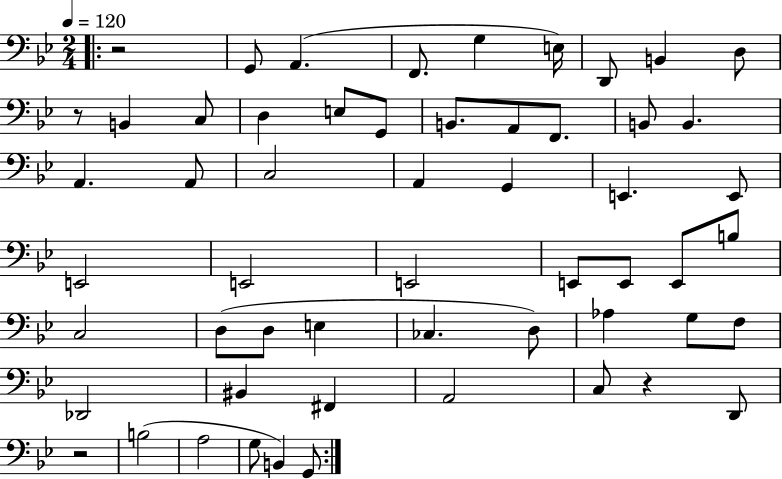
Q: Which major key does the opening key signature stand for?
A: Bb major